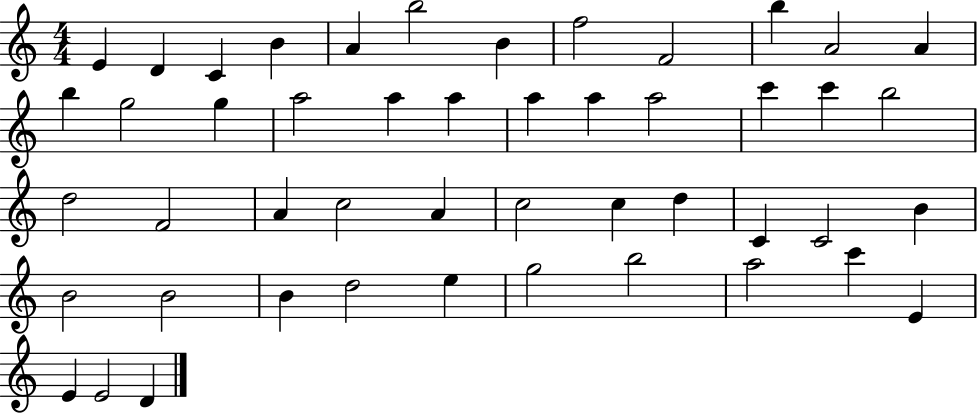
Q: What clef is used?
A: treble